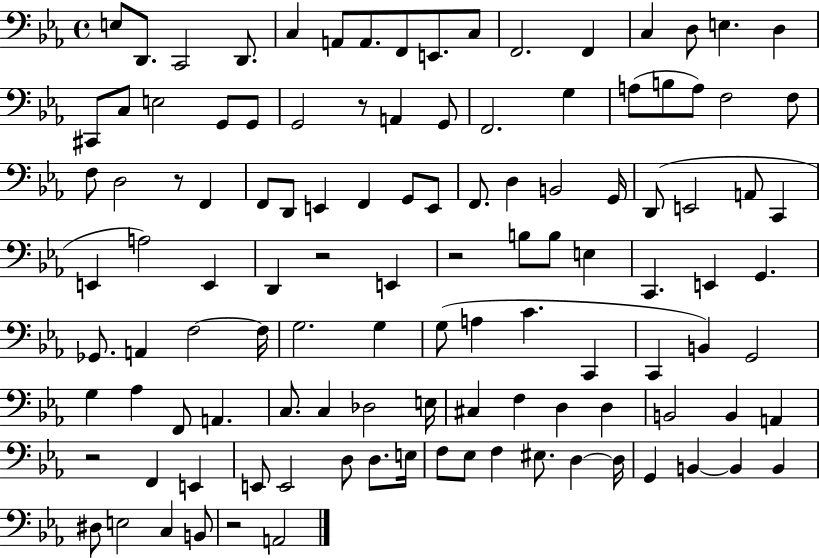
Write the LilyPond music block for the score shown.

{
  \clef bass
  \time 4/4
  \defaultTimeSignature
  \key ees \major
  e8 d,8. c,2 d,8. | c4 a,8 a,8. f,8 e,8. c8 | f,2. f,4 | c4 d8 e4. d4 | \break cis,8 c8 e2 g,8 g,8 | g,2 r8 a,4 g,8 | f,2. g4 | a8( b8 a8) f2 f8 | \break f8 d2 r8 f,4 | f,8 d,8 e,4 f,4 g,8 e,8 | f,8. d4 b,2 g,16 | d,8( e,2 a,8 c,4 | \break e,4 a2) e,4 | d,4 r2 e,4 | r2 b8 b8 e4 | c,4. e,4 g,4. | \break ges,8. a,4 f2~ f16 | g2. g4 | g8( a4 c'4. c,4 | c,4 b,4) g,2 | \break g4 aes4 f,8 a,4. | c8. c4 des2 e16 | cis4 f4 d4 d4 | b,2 b,4 a,4 | \break r2 f,4 e,4 | e,8 e,2 d8 d8. e16 | f8 ees8 f4 eis8. d4~ d16 | g,4 b,4~ b,4 b,4 | \break dis8 e2 c4 b,8 | r2 a,2 | \bar "|."
}